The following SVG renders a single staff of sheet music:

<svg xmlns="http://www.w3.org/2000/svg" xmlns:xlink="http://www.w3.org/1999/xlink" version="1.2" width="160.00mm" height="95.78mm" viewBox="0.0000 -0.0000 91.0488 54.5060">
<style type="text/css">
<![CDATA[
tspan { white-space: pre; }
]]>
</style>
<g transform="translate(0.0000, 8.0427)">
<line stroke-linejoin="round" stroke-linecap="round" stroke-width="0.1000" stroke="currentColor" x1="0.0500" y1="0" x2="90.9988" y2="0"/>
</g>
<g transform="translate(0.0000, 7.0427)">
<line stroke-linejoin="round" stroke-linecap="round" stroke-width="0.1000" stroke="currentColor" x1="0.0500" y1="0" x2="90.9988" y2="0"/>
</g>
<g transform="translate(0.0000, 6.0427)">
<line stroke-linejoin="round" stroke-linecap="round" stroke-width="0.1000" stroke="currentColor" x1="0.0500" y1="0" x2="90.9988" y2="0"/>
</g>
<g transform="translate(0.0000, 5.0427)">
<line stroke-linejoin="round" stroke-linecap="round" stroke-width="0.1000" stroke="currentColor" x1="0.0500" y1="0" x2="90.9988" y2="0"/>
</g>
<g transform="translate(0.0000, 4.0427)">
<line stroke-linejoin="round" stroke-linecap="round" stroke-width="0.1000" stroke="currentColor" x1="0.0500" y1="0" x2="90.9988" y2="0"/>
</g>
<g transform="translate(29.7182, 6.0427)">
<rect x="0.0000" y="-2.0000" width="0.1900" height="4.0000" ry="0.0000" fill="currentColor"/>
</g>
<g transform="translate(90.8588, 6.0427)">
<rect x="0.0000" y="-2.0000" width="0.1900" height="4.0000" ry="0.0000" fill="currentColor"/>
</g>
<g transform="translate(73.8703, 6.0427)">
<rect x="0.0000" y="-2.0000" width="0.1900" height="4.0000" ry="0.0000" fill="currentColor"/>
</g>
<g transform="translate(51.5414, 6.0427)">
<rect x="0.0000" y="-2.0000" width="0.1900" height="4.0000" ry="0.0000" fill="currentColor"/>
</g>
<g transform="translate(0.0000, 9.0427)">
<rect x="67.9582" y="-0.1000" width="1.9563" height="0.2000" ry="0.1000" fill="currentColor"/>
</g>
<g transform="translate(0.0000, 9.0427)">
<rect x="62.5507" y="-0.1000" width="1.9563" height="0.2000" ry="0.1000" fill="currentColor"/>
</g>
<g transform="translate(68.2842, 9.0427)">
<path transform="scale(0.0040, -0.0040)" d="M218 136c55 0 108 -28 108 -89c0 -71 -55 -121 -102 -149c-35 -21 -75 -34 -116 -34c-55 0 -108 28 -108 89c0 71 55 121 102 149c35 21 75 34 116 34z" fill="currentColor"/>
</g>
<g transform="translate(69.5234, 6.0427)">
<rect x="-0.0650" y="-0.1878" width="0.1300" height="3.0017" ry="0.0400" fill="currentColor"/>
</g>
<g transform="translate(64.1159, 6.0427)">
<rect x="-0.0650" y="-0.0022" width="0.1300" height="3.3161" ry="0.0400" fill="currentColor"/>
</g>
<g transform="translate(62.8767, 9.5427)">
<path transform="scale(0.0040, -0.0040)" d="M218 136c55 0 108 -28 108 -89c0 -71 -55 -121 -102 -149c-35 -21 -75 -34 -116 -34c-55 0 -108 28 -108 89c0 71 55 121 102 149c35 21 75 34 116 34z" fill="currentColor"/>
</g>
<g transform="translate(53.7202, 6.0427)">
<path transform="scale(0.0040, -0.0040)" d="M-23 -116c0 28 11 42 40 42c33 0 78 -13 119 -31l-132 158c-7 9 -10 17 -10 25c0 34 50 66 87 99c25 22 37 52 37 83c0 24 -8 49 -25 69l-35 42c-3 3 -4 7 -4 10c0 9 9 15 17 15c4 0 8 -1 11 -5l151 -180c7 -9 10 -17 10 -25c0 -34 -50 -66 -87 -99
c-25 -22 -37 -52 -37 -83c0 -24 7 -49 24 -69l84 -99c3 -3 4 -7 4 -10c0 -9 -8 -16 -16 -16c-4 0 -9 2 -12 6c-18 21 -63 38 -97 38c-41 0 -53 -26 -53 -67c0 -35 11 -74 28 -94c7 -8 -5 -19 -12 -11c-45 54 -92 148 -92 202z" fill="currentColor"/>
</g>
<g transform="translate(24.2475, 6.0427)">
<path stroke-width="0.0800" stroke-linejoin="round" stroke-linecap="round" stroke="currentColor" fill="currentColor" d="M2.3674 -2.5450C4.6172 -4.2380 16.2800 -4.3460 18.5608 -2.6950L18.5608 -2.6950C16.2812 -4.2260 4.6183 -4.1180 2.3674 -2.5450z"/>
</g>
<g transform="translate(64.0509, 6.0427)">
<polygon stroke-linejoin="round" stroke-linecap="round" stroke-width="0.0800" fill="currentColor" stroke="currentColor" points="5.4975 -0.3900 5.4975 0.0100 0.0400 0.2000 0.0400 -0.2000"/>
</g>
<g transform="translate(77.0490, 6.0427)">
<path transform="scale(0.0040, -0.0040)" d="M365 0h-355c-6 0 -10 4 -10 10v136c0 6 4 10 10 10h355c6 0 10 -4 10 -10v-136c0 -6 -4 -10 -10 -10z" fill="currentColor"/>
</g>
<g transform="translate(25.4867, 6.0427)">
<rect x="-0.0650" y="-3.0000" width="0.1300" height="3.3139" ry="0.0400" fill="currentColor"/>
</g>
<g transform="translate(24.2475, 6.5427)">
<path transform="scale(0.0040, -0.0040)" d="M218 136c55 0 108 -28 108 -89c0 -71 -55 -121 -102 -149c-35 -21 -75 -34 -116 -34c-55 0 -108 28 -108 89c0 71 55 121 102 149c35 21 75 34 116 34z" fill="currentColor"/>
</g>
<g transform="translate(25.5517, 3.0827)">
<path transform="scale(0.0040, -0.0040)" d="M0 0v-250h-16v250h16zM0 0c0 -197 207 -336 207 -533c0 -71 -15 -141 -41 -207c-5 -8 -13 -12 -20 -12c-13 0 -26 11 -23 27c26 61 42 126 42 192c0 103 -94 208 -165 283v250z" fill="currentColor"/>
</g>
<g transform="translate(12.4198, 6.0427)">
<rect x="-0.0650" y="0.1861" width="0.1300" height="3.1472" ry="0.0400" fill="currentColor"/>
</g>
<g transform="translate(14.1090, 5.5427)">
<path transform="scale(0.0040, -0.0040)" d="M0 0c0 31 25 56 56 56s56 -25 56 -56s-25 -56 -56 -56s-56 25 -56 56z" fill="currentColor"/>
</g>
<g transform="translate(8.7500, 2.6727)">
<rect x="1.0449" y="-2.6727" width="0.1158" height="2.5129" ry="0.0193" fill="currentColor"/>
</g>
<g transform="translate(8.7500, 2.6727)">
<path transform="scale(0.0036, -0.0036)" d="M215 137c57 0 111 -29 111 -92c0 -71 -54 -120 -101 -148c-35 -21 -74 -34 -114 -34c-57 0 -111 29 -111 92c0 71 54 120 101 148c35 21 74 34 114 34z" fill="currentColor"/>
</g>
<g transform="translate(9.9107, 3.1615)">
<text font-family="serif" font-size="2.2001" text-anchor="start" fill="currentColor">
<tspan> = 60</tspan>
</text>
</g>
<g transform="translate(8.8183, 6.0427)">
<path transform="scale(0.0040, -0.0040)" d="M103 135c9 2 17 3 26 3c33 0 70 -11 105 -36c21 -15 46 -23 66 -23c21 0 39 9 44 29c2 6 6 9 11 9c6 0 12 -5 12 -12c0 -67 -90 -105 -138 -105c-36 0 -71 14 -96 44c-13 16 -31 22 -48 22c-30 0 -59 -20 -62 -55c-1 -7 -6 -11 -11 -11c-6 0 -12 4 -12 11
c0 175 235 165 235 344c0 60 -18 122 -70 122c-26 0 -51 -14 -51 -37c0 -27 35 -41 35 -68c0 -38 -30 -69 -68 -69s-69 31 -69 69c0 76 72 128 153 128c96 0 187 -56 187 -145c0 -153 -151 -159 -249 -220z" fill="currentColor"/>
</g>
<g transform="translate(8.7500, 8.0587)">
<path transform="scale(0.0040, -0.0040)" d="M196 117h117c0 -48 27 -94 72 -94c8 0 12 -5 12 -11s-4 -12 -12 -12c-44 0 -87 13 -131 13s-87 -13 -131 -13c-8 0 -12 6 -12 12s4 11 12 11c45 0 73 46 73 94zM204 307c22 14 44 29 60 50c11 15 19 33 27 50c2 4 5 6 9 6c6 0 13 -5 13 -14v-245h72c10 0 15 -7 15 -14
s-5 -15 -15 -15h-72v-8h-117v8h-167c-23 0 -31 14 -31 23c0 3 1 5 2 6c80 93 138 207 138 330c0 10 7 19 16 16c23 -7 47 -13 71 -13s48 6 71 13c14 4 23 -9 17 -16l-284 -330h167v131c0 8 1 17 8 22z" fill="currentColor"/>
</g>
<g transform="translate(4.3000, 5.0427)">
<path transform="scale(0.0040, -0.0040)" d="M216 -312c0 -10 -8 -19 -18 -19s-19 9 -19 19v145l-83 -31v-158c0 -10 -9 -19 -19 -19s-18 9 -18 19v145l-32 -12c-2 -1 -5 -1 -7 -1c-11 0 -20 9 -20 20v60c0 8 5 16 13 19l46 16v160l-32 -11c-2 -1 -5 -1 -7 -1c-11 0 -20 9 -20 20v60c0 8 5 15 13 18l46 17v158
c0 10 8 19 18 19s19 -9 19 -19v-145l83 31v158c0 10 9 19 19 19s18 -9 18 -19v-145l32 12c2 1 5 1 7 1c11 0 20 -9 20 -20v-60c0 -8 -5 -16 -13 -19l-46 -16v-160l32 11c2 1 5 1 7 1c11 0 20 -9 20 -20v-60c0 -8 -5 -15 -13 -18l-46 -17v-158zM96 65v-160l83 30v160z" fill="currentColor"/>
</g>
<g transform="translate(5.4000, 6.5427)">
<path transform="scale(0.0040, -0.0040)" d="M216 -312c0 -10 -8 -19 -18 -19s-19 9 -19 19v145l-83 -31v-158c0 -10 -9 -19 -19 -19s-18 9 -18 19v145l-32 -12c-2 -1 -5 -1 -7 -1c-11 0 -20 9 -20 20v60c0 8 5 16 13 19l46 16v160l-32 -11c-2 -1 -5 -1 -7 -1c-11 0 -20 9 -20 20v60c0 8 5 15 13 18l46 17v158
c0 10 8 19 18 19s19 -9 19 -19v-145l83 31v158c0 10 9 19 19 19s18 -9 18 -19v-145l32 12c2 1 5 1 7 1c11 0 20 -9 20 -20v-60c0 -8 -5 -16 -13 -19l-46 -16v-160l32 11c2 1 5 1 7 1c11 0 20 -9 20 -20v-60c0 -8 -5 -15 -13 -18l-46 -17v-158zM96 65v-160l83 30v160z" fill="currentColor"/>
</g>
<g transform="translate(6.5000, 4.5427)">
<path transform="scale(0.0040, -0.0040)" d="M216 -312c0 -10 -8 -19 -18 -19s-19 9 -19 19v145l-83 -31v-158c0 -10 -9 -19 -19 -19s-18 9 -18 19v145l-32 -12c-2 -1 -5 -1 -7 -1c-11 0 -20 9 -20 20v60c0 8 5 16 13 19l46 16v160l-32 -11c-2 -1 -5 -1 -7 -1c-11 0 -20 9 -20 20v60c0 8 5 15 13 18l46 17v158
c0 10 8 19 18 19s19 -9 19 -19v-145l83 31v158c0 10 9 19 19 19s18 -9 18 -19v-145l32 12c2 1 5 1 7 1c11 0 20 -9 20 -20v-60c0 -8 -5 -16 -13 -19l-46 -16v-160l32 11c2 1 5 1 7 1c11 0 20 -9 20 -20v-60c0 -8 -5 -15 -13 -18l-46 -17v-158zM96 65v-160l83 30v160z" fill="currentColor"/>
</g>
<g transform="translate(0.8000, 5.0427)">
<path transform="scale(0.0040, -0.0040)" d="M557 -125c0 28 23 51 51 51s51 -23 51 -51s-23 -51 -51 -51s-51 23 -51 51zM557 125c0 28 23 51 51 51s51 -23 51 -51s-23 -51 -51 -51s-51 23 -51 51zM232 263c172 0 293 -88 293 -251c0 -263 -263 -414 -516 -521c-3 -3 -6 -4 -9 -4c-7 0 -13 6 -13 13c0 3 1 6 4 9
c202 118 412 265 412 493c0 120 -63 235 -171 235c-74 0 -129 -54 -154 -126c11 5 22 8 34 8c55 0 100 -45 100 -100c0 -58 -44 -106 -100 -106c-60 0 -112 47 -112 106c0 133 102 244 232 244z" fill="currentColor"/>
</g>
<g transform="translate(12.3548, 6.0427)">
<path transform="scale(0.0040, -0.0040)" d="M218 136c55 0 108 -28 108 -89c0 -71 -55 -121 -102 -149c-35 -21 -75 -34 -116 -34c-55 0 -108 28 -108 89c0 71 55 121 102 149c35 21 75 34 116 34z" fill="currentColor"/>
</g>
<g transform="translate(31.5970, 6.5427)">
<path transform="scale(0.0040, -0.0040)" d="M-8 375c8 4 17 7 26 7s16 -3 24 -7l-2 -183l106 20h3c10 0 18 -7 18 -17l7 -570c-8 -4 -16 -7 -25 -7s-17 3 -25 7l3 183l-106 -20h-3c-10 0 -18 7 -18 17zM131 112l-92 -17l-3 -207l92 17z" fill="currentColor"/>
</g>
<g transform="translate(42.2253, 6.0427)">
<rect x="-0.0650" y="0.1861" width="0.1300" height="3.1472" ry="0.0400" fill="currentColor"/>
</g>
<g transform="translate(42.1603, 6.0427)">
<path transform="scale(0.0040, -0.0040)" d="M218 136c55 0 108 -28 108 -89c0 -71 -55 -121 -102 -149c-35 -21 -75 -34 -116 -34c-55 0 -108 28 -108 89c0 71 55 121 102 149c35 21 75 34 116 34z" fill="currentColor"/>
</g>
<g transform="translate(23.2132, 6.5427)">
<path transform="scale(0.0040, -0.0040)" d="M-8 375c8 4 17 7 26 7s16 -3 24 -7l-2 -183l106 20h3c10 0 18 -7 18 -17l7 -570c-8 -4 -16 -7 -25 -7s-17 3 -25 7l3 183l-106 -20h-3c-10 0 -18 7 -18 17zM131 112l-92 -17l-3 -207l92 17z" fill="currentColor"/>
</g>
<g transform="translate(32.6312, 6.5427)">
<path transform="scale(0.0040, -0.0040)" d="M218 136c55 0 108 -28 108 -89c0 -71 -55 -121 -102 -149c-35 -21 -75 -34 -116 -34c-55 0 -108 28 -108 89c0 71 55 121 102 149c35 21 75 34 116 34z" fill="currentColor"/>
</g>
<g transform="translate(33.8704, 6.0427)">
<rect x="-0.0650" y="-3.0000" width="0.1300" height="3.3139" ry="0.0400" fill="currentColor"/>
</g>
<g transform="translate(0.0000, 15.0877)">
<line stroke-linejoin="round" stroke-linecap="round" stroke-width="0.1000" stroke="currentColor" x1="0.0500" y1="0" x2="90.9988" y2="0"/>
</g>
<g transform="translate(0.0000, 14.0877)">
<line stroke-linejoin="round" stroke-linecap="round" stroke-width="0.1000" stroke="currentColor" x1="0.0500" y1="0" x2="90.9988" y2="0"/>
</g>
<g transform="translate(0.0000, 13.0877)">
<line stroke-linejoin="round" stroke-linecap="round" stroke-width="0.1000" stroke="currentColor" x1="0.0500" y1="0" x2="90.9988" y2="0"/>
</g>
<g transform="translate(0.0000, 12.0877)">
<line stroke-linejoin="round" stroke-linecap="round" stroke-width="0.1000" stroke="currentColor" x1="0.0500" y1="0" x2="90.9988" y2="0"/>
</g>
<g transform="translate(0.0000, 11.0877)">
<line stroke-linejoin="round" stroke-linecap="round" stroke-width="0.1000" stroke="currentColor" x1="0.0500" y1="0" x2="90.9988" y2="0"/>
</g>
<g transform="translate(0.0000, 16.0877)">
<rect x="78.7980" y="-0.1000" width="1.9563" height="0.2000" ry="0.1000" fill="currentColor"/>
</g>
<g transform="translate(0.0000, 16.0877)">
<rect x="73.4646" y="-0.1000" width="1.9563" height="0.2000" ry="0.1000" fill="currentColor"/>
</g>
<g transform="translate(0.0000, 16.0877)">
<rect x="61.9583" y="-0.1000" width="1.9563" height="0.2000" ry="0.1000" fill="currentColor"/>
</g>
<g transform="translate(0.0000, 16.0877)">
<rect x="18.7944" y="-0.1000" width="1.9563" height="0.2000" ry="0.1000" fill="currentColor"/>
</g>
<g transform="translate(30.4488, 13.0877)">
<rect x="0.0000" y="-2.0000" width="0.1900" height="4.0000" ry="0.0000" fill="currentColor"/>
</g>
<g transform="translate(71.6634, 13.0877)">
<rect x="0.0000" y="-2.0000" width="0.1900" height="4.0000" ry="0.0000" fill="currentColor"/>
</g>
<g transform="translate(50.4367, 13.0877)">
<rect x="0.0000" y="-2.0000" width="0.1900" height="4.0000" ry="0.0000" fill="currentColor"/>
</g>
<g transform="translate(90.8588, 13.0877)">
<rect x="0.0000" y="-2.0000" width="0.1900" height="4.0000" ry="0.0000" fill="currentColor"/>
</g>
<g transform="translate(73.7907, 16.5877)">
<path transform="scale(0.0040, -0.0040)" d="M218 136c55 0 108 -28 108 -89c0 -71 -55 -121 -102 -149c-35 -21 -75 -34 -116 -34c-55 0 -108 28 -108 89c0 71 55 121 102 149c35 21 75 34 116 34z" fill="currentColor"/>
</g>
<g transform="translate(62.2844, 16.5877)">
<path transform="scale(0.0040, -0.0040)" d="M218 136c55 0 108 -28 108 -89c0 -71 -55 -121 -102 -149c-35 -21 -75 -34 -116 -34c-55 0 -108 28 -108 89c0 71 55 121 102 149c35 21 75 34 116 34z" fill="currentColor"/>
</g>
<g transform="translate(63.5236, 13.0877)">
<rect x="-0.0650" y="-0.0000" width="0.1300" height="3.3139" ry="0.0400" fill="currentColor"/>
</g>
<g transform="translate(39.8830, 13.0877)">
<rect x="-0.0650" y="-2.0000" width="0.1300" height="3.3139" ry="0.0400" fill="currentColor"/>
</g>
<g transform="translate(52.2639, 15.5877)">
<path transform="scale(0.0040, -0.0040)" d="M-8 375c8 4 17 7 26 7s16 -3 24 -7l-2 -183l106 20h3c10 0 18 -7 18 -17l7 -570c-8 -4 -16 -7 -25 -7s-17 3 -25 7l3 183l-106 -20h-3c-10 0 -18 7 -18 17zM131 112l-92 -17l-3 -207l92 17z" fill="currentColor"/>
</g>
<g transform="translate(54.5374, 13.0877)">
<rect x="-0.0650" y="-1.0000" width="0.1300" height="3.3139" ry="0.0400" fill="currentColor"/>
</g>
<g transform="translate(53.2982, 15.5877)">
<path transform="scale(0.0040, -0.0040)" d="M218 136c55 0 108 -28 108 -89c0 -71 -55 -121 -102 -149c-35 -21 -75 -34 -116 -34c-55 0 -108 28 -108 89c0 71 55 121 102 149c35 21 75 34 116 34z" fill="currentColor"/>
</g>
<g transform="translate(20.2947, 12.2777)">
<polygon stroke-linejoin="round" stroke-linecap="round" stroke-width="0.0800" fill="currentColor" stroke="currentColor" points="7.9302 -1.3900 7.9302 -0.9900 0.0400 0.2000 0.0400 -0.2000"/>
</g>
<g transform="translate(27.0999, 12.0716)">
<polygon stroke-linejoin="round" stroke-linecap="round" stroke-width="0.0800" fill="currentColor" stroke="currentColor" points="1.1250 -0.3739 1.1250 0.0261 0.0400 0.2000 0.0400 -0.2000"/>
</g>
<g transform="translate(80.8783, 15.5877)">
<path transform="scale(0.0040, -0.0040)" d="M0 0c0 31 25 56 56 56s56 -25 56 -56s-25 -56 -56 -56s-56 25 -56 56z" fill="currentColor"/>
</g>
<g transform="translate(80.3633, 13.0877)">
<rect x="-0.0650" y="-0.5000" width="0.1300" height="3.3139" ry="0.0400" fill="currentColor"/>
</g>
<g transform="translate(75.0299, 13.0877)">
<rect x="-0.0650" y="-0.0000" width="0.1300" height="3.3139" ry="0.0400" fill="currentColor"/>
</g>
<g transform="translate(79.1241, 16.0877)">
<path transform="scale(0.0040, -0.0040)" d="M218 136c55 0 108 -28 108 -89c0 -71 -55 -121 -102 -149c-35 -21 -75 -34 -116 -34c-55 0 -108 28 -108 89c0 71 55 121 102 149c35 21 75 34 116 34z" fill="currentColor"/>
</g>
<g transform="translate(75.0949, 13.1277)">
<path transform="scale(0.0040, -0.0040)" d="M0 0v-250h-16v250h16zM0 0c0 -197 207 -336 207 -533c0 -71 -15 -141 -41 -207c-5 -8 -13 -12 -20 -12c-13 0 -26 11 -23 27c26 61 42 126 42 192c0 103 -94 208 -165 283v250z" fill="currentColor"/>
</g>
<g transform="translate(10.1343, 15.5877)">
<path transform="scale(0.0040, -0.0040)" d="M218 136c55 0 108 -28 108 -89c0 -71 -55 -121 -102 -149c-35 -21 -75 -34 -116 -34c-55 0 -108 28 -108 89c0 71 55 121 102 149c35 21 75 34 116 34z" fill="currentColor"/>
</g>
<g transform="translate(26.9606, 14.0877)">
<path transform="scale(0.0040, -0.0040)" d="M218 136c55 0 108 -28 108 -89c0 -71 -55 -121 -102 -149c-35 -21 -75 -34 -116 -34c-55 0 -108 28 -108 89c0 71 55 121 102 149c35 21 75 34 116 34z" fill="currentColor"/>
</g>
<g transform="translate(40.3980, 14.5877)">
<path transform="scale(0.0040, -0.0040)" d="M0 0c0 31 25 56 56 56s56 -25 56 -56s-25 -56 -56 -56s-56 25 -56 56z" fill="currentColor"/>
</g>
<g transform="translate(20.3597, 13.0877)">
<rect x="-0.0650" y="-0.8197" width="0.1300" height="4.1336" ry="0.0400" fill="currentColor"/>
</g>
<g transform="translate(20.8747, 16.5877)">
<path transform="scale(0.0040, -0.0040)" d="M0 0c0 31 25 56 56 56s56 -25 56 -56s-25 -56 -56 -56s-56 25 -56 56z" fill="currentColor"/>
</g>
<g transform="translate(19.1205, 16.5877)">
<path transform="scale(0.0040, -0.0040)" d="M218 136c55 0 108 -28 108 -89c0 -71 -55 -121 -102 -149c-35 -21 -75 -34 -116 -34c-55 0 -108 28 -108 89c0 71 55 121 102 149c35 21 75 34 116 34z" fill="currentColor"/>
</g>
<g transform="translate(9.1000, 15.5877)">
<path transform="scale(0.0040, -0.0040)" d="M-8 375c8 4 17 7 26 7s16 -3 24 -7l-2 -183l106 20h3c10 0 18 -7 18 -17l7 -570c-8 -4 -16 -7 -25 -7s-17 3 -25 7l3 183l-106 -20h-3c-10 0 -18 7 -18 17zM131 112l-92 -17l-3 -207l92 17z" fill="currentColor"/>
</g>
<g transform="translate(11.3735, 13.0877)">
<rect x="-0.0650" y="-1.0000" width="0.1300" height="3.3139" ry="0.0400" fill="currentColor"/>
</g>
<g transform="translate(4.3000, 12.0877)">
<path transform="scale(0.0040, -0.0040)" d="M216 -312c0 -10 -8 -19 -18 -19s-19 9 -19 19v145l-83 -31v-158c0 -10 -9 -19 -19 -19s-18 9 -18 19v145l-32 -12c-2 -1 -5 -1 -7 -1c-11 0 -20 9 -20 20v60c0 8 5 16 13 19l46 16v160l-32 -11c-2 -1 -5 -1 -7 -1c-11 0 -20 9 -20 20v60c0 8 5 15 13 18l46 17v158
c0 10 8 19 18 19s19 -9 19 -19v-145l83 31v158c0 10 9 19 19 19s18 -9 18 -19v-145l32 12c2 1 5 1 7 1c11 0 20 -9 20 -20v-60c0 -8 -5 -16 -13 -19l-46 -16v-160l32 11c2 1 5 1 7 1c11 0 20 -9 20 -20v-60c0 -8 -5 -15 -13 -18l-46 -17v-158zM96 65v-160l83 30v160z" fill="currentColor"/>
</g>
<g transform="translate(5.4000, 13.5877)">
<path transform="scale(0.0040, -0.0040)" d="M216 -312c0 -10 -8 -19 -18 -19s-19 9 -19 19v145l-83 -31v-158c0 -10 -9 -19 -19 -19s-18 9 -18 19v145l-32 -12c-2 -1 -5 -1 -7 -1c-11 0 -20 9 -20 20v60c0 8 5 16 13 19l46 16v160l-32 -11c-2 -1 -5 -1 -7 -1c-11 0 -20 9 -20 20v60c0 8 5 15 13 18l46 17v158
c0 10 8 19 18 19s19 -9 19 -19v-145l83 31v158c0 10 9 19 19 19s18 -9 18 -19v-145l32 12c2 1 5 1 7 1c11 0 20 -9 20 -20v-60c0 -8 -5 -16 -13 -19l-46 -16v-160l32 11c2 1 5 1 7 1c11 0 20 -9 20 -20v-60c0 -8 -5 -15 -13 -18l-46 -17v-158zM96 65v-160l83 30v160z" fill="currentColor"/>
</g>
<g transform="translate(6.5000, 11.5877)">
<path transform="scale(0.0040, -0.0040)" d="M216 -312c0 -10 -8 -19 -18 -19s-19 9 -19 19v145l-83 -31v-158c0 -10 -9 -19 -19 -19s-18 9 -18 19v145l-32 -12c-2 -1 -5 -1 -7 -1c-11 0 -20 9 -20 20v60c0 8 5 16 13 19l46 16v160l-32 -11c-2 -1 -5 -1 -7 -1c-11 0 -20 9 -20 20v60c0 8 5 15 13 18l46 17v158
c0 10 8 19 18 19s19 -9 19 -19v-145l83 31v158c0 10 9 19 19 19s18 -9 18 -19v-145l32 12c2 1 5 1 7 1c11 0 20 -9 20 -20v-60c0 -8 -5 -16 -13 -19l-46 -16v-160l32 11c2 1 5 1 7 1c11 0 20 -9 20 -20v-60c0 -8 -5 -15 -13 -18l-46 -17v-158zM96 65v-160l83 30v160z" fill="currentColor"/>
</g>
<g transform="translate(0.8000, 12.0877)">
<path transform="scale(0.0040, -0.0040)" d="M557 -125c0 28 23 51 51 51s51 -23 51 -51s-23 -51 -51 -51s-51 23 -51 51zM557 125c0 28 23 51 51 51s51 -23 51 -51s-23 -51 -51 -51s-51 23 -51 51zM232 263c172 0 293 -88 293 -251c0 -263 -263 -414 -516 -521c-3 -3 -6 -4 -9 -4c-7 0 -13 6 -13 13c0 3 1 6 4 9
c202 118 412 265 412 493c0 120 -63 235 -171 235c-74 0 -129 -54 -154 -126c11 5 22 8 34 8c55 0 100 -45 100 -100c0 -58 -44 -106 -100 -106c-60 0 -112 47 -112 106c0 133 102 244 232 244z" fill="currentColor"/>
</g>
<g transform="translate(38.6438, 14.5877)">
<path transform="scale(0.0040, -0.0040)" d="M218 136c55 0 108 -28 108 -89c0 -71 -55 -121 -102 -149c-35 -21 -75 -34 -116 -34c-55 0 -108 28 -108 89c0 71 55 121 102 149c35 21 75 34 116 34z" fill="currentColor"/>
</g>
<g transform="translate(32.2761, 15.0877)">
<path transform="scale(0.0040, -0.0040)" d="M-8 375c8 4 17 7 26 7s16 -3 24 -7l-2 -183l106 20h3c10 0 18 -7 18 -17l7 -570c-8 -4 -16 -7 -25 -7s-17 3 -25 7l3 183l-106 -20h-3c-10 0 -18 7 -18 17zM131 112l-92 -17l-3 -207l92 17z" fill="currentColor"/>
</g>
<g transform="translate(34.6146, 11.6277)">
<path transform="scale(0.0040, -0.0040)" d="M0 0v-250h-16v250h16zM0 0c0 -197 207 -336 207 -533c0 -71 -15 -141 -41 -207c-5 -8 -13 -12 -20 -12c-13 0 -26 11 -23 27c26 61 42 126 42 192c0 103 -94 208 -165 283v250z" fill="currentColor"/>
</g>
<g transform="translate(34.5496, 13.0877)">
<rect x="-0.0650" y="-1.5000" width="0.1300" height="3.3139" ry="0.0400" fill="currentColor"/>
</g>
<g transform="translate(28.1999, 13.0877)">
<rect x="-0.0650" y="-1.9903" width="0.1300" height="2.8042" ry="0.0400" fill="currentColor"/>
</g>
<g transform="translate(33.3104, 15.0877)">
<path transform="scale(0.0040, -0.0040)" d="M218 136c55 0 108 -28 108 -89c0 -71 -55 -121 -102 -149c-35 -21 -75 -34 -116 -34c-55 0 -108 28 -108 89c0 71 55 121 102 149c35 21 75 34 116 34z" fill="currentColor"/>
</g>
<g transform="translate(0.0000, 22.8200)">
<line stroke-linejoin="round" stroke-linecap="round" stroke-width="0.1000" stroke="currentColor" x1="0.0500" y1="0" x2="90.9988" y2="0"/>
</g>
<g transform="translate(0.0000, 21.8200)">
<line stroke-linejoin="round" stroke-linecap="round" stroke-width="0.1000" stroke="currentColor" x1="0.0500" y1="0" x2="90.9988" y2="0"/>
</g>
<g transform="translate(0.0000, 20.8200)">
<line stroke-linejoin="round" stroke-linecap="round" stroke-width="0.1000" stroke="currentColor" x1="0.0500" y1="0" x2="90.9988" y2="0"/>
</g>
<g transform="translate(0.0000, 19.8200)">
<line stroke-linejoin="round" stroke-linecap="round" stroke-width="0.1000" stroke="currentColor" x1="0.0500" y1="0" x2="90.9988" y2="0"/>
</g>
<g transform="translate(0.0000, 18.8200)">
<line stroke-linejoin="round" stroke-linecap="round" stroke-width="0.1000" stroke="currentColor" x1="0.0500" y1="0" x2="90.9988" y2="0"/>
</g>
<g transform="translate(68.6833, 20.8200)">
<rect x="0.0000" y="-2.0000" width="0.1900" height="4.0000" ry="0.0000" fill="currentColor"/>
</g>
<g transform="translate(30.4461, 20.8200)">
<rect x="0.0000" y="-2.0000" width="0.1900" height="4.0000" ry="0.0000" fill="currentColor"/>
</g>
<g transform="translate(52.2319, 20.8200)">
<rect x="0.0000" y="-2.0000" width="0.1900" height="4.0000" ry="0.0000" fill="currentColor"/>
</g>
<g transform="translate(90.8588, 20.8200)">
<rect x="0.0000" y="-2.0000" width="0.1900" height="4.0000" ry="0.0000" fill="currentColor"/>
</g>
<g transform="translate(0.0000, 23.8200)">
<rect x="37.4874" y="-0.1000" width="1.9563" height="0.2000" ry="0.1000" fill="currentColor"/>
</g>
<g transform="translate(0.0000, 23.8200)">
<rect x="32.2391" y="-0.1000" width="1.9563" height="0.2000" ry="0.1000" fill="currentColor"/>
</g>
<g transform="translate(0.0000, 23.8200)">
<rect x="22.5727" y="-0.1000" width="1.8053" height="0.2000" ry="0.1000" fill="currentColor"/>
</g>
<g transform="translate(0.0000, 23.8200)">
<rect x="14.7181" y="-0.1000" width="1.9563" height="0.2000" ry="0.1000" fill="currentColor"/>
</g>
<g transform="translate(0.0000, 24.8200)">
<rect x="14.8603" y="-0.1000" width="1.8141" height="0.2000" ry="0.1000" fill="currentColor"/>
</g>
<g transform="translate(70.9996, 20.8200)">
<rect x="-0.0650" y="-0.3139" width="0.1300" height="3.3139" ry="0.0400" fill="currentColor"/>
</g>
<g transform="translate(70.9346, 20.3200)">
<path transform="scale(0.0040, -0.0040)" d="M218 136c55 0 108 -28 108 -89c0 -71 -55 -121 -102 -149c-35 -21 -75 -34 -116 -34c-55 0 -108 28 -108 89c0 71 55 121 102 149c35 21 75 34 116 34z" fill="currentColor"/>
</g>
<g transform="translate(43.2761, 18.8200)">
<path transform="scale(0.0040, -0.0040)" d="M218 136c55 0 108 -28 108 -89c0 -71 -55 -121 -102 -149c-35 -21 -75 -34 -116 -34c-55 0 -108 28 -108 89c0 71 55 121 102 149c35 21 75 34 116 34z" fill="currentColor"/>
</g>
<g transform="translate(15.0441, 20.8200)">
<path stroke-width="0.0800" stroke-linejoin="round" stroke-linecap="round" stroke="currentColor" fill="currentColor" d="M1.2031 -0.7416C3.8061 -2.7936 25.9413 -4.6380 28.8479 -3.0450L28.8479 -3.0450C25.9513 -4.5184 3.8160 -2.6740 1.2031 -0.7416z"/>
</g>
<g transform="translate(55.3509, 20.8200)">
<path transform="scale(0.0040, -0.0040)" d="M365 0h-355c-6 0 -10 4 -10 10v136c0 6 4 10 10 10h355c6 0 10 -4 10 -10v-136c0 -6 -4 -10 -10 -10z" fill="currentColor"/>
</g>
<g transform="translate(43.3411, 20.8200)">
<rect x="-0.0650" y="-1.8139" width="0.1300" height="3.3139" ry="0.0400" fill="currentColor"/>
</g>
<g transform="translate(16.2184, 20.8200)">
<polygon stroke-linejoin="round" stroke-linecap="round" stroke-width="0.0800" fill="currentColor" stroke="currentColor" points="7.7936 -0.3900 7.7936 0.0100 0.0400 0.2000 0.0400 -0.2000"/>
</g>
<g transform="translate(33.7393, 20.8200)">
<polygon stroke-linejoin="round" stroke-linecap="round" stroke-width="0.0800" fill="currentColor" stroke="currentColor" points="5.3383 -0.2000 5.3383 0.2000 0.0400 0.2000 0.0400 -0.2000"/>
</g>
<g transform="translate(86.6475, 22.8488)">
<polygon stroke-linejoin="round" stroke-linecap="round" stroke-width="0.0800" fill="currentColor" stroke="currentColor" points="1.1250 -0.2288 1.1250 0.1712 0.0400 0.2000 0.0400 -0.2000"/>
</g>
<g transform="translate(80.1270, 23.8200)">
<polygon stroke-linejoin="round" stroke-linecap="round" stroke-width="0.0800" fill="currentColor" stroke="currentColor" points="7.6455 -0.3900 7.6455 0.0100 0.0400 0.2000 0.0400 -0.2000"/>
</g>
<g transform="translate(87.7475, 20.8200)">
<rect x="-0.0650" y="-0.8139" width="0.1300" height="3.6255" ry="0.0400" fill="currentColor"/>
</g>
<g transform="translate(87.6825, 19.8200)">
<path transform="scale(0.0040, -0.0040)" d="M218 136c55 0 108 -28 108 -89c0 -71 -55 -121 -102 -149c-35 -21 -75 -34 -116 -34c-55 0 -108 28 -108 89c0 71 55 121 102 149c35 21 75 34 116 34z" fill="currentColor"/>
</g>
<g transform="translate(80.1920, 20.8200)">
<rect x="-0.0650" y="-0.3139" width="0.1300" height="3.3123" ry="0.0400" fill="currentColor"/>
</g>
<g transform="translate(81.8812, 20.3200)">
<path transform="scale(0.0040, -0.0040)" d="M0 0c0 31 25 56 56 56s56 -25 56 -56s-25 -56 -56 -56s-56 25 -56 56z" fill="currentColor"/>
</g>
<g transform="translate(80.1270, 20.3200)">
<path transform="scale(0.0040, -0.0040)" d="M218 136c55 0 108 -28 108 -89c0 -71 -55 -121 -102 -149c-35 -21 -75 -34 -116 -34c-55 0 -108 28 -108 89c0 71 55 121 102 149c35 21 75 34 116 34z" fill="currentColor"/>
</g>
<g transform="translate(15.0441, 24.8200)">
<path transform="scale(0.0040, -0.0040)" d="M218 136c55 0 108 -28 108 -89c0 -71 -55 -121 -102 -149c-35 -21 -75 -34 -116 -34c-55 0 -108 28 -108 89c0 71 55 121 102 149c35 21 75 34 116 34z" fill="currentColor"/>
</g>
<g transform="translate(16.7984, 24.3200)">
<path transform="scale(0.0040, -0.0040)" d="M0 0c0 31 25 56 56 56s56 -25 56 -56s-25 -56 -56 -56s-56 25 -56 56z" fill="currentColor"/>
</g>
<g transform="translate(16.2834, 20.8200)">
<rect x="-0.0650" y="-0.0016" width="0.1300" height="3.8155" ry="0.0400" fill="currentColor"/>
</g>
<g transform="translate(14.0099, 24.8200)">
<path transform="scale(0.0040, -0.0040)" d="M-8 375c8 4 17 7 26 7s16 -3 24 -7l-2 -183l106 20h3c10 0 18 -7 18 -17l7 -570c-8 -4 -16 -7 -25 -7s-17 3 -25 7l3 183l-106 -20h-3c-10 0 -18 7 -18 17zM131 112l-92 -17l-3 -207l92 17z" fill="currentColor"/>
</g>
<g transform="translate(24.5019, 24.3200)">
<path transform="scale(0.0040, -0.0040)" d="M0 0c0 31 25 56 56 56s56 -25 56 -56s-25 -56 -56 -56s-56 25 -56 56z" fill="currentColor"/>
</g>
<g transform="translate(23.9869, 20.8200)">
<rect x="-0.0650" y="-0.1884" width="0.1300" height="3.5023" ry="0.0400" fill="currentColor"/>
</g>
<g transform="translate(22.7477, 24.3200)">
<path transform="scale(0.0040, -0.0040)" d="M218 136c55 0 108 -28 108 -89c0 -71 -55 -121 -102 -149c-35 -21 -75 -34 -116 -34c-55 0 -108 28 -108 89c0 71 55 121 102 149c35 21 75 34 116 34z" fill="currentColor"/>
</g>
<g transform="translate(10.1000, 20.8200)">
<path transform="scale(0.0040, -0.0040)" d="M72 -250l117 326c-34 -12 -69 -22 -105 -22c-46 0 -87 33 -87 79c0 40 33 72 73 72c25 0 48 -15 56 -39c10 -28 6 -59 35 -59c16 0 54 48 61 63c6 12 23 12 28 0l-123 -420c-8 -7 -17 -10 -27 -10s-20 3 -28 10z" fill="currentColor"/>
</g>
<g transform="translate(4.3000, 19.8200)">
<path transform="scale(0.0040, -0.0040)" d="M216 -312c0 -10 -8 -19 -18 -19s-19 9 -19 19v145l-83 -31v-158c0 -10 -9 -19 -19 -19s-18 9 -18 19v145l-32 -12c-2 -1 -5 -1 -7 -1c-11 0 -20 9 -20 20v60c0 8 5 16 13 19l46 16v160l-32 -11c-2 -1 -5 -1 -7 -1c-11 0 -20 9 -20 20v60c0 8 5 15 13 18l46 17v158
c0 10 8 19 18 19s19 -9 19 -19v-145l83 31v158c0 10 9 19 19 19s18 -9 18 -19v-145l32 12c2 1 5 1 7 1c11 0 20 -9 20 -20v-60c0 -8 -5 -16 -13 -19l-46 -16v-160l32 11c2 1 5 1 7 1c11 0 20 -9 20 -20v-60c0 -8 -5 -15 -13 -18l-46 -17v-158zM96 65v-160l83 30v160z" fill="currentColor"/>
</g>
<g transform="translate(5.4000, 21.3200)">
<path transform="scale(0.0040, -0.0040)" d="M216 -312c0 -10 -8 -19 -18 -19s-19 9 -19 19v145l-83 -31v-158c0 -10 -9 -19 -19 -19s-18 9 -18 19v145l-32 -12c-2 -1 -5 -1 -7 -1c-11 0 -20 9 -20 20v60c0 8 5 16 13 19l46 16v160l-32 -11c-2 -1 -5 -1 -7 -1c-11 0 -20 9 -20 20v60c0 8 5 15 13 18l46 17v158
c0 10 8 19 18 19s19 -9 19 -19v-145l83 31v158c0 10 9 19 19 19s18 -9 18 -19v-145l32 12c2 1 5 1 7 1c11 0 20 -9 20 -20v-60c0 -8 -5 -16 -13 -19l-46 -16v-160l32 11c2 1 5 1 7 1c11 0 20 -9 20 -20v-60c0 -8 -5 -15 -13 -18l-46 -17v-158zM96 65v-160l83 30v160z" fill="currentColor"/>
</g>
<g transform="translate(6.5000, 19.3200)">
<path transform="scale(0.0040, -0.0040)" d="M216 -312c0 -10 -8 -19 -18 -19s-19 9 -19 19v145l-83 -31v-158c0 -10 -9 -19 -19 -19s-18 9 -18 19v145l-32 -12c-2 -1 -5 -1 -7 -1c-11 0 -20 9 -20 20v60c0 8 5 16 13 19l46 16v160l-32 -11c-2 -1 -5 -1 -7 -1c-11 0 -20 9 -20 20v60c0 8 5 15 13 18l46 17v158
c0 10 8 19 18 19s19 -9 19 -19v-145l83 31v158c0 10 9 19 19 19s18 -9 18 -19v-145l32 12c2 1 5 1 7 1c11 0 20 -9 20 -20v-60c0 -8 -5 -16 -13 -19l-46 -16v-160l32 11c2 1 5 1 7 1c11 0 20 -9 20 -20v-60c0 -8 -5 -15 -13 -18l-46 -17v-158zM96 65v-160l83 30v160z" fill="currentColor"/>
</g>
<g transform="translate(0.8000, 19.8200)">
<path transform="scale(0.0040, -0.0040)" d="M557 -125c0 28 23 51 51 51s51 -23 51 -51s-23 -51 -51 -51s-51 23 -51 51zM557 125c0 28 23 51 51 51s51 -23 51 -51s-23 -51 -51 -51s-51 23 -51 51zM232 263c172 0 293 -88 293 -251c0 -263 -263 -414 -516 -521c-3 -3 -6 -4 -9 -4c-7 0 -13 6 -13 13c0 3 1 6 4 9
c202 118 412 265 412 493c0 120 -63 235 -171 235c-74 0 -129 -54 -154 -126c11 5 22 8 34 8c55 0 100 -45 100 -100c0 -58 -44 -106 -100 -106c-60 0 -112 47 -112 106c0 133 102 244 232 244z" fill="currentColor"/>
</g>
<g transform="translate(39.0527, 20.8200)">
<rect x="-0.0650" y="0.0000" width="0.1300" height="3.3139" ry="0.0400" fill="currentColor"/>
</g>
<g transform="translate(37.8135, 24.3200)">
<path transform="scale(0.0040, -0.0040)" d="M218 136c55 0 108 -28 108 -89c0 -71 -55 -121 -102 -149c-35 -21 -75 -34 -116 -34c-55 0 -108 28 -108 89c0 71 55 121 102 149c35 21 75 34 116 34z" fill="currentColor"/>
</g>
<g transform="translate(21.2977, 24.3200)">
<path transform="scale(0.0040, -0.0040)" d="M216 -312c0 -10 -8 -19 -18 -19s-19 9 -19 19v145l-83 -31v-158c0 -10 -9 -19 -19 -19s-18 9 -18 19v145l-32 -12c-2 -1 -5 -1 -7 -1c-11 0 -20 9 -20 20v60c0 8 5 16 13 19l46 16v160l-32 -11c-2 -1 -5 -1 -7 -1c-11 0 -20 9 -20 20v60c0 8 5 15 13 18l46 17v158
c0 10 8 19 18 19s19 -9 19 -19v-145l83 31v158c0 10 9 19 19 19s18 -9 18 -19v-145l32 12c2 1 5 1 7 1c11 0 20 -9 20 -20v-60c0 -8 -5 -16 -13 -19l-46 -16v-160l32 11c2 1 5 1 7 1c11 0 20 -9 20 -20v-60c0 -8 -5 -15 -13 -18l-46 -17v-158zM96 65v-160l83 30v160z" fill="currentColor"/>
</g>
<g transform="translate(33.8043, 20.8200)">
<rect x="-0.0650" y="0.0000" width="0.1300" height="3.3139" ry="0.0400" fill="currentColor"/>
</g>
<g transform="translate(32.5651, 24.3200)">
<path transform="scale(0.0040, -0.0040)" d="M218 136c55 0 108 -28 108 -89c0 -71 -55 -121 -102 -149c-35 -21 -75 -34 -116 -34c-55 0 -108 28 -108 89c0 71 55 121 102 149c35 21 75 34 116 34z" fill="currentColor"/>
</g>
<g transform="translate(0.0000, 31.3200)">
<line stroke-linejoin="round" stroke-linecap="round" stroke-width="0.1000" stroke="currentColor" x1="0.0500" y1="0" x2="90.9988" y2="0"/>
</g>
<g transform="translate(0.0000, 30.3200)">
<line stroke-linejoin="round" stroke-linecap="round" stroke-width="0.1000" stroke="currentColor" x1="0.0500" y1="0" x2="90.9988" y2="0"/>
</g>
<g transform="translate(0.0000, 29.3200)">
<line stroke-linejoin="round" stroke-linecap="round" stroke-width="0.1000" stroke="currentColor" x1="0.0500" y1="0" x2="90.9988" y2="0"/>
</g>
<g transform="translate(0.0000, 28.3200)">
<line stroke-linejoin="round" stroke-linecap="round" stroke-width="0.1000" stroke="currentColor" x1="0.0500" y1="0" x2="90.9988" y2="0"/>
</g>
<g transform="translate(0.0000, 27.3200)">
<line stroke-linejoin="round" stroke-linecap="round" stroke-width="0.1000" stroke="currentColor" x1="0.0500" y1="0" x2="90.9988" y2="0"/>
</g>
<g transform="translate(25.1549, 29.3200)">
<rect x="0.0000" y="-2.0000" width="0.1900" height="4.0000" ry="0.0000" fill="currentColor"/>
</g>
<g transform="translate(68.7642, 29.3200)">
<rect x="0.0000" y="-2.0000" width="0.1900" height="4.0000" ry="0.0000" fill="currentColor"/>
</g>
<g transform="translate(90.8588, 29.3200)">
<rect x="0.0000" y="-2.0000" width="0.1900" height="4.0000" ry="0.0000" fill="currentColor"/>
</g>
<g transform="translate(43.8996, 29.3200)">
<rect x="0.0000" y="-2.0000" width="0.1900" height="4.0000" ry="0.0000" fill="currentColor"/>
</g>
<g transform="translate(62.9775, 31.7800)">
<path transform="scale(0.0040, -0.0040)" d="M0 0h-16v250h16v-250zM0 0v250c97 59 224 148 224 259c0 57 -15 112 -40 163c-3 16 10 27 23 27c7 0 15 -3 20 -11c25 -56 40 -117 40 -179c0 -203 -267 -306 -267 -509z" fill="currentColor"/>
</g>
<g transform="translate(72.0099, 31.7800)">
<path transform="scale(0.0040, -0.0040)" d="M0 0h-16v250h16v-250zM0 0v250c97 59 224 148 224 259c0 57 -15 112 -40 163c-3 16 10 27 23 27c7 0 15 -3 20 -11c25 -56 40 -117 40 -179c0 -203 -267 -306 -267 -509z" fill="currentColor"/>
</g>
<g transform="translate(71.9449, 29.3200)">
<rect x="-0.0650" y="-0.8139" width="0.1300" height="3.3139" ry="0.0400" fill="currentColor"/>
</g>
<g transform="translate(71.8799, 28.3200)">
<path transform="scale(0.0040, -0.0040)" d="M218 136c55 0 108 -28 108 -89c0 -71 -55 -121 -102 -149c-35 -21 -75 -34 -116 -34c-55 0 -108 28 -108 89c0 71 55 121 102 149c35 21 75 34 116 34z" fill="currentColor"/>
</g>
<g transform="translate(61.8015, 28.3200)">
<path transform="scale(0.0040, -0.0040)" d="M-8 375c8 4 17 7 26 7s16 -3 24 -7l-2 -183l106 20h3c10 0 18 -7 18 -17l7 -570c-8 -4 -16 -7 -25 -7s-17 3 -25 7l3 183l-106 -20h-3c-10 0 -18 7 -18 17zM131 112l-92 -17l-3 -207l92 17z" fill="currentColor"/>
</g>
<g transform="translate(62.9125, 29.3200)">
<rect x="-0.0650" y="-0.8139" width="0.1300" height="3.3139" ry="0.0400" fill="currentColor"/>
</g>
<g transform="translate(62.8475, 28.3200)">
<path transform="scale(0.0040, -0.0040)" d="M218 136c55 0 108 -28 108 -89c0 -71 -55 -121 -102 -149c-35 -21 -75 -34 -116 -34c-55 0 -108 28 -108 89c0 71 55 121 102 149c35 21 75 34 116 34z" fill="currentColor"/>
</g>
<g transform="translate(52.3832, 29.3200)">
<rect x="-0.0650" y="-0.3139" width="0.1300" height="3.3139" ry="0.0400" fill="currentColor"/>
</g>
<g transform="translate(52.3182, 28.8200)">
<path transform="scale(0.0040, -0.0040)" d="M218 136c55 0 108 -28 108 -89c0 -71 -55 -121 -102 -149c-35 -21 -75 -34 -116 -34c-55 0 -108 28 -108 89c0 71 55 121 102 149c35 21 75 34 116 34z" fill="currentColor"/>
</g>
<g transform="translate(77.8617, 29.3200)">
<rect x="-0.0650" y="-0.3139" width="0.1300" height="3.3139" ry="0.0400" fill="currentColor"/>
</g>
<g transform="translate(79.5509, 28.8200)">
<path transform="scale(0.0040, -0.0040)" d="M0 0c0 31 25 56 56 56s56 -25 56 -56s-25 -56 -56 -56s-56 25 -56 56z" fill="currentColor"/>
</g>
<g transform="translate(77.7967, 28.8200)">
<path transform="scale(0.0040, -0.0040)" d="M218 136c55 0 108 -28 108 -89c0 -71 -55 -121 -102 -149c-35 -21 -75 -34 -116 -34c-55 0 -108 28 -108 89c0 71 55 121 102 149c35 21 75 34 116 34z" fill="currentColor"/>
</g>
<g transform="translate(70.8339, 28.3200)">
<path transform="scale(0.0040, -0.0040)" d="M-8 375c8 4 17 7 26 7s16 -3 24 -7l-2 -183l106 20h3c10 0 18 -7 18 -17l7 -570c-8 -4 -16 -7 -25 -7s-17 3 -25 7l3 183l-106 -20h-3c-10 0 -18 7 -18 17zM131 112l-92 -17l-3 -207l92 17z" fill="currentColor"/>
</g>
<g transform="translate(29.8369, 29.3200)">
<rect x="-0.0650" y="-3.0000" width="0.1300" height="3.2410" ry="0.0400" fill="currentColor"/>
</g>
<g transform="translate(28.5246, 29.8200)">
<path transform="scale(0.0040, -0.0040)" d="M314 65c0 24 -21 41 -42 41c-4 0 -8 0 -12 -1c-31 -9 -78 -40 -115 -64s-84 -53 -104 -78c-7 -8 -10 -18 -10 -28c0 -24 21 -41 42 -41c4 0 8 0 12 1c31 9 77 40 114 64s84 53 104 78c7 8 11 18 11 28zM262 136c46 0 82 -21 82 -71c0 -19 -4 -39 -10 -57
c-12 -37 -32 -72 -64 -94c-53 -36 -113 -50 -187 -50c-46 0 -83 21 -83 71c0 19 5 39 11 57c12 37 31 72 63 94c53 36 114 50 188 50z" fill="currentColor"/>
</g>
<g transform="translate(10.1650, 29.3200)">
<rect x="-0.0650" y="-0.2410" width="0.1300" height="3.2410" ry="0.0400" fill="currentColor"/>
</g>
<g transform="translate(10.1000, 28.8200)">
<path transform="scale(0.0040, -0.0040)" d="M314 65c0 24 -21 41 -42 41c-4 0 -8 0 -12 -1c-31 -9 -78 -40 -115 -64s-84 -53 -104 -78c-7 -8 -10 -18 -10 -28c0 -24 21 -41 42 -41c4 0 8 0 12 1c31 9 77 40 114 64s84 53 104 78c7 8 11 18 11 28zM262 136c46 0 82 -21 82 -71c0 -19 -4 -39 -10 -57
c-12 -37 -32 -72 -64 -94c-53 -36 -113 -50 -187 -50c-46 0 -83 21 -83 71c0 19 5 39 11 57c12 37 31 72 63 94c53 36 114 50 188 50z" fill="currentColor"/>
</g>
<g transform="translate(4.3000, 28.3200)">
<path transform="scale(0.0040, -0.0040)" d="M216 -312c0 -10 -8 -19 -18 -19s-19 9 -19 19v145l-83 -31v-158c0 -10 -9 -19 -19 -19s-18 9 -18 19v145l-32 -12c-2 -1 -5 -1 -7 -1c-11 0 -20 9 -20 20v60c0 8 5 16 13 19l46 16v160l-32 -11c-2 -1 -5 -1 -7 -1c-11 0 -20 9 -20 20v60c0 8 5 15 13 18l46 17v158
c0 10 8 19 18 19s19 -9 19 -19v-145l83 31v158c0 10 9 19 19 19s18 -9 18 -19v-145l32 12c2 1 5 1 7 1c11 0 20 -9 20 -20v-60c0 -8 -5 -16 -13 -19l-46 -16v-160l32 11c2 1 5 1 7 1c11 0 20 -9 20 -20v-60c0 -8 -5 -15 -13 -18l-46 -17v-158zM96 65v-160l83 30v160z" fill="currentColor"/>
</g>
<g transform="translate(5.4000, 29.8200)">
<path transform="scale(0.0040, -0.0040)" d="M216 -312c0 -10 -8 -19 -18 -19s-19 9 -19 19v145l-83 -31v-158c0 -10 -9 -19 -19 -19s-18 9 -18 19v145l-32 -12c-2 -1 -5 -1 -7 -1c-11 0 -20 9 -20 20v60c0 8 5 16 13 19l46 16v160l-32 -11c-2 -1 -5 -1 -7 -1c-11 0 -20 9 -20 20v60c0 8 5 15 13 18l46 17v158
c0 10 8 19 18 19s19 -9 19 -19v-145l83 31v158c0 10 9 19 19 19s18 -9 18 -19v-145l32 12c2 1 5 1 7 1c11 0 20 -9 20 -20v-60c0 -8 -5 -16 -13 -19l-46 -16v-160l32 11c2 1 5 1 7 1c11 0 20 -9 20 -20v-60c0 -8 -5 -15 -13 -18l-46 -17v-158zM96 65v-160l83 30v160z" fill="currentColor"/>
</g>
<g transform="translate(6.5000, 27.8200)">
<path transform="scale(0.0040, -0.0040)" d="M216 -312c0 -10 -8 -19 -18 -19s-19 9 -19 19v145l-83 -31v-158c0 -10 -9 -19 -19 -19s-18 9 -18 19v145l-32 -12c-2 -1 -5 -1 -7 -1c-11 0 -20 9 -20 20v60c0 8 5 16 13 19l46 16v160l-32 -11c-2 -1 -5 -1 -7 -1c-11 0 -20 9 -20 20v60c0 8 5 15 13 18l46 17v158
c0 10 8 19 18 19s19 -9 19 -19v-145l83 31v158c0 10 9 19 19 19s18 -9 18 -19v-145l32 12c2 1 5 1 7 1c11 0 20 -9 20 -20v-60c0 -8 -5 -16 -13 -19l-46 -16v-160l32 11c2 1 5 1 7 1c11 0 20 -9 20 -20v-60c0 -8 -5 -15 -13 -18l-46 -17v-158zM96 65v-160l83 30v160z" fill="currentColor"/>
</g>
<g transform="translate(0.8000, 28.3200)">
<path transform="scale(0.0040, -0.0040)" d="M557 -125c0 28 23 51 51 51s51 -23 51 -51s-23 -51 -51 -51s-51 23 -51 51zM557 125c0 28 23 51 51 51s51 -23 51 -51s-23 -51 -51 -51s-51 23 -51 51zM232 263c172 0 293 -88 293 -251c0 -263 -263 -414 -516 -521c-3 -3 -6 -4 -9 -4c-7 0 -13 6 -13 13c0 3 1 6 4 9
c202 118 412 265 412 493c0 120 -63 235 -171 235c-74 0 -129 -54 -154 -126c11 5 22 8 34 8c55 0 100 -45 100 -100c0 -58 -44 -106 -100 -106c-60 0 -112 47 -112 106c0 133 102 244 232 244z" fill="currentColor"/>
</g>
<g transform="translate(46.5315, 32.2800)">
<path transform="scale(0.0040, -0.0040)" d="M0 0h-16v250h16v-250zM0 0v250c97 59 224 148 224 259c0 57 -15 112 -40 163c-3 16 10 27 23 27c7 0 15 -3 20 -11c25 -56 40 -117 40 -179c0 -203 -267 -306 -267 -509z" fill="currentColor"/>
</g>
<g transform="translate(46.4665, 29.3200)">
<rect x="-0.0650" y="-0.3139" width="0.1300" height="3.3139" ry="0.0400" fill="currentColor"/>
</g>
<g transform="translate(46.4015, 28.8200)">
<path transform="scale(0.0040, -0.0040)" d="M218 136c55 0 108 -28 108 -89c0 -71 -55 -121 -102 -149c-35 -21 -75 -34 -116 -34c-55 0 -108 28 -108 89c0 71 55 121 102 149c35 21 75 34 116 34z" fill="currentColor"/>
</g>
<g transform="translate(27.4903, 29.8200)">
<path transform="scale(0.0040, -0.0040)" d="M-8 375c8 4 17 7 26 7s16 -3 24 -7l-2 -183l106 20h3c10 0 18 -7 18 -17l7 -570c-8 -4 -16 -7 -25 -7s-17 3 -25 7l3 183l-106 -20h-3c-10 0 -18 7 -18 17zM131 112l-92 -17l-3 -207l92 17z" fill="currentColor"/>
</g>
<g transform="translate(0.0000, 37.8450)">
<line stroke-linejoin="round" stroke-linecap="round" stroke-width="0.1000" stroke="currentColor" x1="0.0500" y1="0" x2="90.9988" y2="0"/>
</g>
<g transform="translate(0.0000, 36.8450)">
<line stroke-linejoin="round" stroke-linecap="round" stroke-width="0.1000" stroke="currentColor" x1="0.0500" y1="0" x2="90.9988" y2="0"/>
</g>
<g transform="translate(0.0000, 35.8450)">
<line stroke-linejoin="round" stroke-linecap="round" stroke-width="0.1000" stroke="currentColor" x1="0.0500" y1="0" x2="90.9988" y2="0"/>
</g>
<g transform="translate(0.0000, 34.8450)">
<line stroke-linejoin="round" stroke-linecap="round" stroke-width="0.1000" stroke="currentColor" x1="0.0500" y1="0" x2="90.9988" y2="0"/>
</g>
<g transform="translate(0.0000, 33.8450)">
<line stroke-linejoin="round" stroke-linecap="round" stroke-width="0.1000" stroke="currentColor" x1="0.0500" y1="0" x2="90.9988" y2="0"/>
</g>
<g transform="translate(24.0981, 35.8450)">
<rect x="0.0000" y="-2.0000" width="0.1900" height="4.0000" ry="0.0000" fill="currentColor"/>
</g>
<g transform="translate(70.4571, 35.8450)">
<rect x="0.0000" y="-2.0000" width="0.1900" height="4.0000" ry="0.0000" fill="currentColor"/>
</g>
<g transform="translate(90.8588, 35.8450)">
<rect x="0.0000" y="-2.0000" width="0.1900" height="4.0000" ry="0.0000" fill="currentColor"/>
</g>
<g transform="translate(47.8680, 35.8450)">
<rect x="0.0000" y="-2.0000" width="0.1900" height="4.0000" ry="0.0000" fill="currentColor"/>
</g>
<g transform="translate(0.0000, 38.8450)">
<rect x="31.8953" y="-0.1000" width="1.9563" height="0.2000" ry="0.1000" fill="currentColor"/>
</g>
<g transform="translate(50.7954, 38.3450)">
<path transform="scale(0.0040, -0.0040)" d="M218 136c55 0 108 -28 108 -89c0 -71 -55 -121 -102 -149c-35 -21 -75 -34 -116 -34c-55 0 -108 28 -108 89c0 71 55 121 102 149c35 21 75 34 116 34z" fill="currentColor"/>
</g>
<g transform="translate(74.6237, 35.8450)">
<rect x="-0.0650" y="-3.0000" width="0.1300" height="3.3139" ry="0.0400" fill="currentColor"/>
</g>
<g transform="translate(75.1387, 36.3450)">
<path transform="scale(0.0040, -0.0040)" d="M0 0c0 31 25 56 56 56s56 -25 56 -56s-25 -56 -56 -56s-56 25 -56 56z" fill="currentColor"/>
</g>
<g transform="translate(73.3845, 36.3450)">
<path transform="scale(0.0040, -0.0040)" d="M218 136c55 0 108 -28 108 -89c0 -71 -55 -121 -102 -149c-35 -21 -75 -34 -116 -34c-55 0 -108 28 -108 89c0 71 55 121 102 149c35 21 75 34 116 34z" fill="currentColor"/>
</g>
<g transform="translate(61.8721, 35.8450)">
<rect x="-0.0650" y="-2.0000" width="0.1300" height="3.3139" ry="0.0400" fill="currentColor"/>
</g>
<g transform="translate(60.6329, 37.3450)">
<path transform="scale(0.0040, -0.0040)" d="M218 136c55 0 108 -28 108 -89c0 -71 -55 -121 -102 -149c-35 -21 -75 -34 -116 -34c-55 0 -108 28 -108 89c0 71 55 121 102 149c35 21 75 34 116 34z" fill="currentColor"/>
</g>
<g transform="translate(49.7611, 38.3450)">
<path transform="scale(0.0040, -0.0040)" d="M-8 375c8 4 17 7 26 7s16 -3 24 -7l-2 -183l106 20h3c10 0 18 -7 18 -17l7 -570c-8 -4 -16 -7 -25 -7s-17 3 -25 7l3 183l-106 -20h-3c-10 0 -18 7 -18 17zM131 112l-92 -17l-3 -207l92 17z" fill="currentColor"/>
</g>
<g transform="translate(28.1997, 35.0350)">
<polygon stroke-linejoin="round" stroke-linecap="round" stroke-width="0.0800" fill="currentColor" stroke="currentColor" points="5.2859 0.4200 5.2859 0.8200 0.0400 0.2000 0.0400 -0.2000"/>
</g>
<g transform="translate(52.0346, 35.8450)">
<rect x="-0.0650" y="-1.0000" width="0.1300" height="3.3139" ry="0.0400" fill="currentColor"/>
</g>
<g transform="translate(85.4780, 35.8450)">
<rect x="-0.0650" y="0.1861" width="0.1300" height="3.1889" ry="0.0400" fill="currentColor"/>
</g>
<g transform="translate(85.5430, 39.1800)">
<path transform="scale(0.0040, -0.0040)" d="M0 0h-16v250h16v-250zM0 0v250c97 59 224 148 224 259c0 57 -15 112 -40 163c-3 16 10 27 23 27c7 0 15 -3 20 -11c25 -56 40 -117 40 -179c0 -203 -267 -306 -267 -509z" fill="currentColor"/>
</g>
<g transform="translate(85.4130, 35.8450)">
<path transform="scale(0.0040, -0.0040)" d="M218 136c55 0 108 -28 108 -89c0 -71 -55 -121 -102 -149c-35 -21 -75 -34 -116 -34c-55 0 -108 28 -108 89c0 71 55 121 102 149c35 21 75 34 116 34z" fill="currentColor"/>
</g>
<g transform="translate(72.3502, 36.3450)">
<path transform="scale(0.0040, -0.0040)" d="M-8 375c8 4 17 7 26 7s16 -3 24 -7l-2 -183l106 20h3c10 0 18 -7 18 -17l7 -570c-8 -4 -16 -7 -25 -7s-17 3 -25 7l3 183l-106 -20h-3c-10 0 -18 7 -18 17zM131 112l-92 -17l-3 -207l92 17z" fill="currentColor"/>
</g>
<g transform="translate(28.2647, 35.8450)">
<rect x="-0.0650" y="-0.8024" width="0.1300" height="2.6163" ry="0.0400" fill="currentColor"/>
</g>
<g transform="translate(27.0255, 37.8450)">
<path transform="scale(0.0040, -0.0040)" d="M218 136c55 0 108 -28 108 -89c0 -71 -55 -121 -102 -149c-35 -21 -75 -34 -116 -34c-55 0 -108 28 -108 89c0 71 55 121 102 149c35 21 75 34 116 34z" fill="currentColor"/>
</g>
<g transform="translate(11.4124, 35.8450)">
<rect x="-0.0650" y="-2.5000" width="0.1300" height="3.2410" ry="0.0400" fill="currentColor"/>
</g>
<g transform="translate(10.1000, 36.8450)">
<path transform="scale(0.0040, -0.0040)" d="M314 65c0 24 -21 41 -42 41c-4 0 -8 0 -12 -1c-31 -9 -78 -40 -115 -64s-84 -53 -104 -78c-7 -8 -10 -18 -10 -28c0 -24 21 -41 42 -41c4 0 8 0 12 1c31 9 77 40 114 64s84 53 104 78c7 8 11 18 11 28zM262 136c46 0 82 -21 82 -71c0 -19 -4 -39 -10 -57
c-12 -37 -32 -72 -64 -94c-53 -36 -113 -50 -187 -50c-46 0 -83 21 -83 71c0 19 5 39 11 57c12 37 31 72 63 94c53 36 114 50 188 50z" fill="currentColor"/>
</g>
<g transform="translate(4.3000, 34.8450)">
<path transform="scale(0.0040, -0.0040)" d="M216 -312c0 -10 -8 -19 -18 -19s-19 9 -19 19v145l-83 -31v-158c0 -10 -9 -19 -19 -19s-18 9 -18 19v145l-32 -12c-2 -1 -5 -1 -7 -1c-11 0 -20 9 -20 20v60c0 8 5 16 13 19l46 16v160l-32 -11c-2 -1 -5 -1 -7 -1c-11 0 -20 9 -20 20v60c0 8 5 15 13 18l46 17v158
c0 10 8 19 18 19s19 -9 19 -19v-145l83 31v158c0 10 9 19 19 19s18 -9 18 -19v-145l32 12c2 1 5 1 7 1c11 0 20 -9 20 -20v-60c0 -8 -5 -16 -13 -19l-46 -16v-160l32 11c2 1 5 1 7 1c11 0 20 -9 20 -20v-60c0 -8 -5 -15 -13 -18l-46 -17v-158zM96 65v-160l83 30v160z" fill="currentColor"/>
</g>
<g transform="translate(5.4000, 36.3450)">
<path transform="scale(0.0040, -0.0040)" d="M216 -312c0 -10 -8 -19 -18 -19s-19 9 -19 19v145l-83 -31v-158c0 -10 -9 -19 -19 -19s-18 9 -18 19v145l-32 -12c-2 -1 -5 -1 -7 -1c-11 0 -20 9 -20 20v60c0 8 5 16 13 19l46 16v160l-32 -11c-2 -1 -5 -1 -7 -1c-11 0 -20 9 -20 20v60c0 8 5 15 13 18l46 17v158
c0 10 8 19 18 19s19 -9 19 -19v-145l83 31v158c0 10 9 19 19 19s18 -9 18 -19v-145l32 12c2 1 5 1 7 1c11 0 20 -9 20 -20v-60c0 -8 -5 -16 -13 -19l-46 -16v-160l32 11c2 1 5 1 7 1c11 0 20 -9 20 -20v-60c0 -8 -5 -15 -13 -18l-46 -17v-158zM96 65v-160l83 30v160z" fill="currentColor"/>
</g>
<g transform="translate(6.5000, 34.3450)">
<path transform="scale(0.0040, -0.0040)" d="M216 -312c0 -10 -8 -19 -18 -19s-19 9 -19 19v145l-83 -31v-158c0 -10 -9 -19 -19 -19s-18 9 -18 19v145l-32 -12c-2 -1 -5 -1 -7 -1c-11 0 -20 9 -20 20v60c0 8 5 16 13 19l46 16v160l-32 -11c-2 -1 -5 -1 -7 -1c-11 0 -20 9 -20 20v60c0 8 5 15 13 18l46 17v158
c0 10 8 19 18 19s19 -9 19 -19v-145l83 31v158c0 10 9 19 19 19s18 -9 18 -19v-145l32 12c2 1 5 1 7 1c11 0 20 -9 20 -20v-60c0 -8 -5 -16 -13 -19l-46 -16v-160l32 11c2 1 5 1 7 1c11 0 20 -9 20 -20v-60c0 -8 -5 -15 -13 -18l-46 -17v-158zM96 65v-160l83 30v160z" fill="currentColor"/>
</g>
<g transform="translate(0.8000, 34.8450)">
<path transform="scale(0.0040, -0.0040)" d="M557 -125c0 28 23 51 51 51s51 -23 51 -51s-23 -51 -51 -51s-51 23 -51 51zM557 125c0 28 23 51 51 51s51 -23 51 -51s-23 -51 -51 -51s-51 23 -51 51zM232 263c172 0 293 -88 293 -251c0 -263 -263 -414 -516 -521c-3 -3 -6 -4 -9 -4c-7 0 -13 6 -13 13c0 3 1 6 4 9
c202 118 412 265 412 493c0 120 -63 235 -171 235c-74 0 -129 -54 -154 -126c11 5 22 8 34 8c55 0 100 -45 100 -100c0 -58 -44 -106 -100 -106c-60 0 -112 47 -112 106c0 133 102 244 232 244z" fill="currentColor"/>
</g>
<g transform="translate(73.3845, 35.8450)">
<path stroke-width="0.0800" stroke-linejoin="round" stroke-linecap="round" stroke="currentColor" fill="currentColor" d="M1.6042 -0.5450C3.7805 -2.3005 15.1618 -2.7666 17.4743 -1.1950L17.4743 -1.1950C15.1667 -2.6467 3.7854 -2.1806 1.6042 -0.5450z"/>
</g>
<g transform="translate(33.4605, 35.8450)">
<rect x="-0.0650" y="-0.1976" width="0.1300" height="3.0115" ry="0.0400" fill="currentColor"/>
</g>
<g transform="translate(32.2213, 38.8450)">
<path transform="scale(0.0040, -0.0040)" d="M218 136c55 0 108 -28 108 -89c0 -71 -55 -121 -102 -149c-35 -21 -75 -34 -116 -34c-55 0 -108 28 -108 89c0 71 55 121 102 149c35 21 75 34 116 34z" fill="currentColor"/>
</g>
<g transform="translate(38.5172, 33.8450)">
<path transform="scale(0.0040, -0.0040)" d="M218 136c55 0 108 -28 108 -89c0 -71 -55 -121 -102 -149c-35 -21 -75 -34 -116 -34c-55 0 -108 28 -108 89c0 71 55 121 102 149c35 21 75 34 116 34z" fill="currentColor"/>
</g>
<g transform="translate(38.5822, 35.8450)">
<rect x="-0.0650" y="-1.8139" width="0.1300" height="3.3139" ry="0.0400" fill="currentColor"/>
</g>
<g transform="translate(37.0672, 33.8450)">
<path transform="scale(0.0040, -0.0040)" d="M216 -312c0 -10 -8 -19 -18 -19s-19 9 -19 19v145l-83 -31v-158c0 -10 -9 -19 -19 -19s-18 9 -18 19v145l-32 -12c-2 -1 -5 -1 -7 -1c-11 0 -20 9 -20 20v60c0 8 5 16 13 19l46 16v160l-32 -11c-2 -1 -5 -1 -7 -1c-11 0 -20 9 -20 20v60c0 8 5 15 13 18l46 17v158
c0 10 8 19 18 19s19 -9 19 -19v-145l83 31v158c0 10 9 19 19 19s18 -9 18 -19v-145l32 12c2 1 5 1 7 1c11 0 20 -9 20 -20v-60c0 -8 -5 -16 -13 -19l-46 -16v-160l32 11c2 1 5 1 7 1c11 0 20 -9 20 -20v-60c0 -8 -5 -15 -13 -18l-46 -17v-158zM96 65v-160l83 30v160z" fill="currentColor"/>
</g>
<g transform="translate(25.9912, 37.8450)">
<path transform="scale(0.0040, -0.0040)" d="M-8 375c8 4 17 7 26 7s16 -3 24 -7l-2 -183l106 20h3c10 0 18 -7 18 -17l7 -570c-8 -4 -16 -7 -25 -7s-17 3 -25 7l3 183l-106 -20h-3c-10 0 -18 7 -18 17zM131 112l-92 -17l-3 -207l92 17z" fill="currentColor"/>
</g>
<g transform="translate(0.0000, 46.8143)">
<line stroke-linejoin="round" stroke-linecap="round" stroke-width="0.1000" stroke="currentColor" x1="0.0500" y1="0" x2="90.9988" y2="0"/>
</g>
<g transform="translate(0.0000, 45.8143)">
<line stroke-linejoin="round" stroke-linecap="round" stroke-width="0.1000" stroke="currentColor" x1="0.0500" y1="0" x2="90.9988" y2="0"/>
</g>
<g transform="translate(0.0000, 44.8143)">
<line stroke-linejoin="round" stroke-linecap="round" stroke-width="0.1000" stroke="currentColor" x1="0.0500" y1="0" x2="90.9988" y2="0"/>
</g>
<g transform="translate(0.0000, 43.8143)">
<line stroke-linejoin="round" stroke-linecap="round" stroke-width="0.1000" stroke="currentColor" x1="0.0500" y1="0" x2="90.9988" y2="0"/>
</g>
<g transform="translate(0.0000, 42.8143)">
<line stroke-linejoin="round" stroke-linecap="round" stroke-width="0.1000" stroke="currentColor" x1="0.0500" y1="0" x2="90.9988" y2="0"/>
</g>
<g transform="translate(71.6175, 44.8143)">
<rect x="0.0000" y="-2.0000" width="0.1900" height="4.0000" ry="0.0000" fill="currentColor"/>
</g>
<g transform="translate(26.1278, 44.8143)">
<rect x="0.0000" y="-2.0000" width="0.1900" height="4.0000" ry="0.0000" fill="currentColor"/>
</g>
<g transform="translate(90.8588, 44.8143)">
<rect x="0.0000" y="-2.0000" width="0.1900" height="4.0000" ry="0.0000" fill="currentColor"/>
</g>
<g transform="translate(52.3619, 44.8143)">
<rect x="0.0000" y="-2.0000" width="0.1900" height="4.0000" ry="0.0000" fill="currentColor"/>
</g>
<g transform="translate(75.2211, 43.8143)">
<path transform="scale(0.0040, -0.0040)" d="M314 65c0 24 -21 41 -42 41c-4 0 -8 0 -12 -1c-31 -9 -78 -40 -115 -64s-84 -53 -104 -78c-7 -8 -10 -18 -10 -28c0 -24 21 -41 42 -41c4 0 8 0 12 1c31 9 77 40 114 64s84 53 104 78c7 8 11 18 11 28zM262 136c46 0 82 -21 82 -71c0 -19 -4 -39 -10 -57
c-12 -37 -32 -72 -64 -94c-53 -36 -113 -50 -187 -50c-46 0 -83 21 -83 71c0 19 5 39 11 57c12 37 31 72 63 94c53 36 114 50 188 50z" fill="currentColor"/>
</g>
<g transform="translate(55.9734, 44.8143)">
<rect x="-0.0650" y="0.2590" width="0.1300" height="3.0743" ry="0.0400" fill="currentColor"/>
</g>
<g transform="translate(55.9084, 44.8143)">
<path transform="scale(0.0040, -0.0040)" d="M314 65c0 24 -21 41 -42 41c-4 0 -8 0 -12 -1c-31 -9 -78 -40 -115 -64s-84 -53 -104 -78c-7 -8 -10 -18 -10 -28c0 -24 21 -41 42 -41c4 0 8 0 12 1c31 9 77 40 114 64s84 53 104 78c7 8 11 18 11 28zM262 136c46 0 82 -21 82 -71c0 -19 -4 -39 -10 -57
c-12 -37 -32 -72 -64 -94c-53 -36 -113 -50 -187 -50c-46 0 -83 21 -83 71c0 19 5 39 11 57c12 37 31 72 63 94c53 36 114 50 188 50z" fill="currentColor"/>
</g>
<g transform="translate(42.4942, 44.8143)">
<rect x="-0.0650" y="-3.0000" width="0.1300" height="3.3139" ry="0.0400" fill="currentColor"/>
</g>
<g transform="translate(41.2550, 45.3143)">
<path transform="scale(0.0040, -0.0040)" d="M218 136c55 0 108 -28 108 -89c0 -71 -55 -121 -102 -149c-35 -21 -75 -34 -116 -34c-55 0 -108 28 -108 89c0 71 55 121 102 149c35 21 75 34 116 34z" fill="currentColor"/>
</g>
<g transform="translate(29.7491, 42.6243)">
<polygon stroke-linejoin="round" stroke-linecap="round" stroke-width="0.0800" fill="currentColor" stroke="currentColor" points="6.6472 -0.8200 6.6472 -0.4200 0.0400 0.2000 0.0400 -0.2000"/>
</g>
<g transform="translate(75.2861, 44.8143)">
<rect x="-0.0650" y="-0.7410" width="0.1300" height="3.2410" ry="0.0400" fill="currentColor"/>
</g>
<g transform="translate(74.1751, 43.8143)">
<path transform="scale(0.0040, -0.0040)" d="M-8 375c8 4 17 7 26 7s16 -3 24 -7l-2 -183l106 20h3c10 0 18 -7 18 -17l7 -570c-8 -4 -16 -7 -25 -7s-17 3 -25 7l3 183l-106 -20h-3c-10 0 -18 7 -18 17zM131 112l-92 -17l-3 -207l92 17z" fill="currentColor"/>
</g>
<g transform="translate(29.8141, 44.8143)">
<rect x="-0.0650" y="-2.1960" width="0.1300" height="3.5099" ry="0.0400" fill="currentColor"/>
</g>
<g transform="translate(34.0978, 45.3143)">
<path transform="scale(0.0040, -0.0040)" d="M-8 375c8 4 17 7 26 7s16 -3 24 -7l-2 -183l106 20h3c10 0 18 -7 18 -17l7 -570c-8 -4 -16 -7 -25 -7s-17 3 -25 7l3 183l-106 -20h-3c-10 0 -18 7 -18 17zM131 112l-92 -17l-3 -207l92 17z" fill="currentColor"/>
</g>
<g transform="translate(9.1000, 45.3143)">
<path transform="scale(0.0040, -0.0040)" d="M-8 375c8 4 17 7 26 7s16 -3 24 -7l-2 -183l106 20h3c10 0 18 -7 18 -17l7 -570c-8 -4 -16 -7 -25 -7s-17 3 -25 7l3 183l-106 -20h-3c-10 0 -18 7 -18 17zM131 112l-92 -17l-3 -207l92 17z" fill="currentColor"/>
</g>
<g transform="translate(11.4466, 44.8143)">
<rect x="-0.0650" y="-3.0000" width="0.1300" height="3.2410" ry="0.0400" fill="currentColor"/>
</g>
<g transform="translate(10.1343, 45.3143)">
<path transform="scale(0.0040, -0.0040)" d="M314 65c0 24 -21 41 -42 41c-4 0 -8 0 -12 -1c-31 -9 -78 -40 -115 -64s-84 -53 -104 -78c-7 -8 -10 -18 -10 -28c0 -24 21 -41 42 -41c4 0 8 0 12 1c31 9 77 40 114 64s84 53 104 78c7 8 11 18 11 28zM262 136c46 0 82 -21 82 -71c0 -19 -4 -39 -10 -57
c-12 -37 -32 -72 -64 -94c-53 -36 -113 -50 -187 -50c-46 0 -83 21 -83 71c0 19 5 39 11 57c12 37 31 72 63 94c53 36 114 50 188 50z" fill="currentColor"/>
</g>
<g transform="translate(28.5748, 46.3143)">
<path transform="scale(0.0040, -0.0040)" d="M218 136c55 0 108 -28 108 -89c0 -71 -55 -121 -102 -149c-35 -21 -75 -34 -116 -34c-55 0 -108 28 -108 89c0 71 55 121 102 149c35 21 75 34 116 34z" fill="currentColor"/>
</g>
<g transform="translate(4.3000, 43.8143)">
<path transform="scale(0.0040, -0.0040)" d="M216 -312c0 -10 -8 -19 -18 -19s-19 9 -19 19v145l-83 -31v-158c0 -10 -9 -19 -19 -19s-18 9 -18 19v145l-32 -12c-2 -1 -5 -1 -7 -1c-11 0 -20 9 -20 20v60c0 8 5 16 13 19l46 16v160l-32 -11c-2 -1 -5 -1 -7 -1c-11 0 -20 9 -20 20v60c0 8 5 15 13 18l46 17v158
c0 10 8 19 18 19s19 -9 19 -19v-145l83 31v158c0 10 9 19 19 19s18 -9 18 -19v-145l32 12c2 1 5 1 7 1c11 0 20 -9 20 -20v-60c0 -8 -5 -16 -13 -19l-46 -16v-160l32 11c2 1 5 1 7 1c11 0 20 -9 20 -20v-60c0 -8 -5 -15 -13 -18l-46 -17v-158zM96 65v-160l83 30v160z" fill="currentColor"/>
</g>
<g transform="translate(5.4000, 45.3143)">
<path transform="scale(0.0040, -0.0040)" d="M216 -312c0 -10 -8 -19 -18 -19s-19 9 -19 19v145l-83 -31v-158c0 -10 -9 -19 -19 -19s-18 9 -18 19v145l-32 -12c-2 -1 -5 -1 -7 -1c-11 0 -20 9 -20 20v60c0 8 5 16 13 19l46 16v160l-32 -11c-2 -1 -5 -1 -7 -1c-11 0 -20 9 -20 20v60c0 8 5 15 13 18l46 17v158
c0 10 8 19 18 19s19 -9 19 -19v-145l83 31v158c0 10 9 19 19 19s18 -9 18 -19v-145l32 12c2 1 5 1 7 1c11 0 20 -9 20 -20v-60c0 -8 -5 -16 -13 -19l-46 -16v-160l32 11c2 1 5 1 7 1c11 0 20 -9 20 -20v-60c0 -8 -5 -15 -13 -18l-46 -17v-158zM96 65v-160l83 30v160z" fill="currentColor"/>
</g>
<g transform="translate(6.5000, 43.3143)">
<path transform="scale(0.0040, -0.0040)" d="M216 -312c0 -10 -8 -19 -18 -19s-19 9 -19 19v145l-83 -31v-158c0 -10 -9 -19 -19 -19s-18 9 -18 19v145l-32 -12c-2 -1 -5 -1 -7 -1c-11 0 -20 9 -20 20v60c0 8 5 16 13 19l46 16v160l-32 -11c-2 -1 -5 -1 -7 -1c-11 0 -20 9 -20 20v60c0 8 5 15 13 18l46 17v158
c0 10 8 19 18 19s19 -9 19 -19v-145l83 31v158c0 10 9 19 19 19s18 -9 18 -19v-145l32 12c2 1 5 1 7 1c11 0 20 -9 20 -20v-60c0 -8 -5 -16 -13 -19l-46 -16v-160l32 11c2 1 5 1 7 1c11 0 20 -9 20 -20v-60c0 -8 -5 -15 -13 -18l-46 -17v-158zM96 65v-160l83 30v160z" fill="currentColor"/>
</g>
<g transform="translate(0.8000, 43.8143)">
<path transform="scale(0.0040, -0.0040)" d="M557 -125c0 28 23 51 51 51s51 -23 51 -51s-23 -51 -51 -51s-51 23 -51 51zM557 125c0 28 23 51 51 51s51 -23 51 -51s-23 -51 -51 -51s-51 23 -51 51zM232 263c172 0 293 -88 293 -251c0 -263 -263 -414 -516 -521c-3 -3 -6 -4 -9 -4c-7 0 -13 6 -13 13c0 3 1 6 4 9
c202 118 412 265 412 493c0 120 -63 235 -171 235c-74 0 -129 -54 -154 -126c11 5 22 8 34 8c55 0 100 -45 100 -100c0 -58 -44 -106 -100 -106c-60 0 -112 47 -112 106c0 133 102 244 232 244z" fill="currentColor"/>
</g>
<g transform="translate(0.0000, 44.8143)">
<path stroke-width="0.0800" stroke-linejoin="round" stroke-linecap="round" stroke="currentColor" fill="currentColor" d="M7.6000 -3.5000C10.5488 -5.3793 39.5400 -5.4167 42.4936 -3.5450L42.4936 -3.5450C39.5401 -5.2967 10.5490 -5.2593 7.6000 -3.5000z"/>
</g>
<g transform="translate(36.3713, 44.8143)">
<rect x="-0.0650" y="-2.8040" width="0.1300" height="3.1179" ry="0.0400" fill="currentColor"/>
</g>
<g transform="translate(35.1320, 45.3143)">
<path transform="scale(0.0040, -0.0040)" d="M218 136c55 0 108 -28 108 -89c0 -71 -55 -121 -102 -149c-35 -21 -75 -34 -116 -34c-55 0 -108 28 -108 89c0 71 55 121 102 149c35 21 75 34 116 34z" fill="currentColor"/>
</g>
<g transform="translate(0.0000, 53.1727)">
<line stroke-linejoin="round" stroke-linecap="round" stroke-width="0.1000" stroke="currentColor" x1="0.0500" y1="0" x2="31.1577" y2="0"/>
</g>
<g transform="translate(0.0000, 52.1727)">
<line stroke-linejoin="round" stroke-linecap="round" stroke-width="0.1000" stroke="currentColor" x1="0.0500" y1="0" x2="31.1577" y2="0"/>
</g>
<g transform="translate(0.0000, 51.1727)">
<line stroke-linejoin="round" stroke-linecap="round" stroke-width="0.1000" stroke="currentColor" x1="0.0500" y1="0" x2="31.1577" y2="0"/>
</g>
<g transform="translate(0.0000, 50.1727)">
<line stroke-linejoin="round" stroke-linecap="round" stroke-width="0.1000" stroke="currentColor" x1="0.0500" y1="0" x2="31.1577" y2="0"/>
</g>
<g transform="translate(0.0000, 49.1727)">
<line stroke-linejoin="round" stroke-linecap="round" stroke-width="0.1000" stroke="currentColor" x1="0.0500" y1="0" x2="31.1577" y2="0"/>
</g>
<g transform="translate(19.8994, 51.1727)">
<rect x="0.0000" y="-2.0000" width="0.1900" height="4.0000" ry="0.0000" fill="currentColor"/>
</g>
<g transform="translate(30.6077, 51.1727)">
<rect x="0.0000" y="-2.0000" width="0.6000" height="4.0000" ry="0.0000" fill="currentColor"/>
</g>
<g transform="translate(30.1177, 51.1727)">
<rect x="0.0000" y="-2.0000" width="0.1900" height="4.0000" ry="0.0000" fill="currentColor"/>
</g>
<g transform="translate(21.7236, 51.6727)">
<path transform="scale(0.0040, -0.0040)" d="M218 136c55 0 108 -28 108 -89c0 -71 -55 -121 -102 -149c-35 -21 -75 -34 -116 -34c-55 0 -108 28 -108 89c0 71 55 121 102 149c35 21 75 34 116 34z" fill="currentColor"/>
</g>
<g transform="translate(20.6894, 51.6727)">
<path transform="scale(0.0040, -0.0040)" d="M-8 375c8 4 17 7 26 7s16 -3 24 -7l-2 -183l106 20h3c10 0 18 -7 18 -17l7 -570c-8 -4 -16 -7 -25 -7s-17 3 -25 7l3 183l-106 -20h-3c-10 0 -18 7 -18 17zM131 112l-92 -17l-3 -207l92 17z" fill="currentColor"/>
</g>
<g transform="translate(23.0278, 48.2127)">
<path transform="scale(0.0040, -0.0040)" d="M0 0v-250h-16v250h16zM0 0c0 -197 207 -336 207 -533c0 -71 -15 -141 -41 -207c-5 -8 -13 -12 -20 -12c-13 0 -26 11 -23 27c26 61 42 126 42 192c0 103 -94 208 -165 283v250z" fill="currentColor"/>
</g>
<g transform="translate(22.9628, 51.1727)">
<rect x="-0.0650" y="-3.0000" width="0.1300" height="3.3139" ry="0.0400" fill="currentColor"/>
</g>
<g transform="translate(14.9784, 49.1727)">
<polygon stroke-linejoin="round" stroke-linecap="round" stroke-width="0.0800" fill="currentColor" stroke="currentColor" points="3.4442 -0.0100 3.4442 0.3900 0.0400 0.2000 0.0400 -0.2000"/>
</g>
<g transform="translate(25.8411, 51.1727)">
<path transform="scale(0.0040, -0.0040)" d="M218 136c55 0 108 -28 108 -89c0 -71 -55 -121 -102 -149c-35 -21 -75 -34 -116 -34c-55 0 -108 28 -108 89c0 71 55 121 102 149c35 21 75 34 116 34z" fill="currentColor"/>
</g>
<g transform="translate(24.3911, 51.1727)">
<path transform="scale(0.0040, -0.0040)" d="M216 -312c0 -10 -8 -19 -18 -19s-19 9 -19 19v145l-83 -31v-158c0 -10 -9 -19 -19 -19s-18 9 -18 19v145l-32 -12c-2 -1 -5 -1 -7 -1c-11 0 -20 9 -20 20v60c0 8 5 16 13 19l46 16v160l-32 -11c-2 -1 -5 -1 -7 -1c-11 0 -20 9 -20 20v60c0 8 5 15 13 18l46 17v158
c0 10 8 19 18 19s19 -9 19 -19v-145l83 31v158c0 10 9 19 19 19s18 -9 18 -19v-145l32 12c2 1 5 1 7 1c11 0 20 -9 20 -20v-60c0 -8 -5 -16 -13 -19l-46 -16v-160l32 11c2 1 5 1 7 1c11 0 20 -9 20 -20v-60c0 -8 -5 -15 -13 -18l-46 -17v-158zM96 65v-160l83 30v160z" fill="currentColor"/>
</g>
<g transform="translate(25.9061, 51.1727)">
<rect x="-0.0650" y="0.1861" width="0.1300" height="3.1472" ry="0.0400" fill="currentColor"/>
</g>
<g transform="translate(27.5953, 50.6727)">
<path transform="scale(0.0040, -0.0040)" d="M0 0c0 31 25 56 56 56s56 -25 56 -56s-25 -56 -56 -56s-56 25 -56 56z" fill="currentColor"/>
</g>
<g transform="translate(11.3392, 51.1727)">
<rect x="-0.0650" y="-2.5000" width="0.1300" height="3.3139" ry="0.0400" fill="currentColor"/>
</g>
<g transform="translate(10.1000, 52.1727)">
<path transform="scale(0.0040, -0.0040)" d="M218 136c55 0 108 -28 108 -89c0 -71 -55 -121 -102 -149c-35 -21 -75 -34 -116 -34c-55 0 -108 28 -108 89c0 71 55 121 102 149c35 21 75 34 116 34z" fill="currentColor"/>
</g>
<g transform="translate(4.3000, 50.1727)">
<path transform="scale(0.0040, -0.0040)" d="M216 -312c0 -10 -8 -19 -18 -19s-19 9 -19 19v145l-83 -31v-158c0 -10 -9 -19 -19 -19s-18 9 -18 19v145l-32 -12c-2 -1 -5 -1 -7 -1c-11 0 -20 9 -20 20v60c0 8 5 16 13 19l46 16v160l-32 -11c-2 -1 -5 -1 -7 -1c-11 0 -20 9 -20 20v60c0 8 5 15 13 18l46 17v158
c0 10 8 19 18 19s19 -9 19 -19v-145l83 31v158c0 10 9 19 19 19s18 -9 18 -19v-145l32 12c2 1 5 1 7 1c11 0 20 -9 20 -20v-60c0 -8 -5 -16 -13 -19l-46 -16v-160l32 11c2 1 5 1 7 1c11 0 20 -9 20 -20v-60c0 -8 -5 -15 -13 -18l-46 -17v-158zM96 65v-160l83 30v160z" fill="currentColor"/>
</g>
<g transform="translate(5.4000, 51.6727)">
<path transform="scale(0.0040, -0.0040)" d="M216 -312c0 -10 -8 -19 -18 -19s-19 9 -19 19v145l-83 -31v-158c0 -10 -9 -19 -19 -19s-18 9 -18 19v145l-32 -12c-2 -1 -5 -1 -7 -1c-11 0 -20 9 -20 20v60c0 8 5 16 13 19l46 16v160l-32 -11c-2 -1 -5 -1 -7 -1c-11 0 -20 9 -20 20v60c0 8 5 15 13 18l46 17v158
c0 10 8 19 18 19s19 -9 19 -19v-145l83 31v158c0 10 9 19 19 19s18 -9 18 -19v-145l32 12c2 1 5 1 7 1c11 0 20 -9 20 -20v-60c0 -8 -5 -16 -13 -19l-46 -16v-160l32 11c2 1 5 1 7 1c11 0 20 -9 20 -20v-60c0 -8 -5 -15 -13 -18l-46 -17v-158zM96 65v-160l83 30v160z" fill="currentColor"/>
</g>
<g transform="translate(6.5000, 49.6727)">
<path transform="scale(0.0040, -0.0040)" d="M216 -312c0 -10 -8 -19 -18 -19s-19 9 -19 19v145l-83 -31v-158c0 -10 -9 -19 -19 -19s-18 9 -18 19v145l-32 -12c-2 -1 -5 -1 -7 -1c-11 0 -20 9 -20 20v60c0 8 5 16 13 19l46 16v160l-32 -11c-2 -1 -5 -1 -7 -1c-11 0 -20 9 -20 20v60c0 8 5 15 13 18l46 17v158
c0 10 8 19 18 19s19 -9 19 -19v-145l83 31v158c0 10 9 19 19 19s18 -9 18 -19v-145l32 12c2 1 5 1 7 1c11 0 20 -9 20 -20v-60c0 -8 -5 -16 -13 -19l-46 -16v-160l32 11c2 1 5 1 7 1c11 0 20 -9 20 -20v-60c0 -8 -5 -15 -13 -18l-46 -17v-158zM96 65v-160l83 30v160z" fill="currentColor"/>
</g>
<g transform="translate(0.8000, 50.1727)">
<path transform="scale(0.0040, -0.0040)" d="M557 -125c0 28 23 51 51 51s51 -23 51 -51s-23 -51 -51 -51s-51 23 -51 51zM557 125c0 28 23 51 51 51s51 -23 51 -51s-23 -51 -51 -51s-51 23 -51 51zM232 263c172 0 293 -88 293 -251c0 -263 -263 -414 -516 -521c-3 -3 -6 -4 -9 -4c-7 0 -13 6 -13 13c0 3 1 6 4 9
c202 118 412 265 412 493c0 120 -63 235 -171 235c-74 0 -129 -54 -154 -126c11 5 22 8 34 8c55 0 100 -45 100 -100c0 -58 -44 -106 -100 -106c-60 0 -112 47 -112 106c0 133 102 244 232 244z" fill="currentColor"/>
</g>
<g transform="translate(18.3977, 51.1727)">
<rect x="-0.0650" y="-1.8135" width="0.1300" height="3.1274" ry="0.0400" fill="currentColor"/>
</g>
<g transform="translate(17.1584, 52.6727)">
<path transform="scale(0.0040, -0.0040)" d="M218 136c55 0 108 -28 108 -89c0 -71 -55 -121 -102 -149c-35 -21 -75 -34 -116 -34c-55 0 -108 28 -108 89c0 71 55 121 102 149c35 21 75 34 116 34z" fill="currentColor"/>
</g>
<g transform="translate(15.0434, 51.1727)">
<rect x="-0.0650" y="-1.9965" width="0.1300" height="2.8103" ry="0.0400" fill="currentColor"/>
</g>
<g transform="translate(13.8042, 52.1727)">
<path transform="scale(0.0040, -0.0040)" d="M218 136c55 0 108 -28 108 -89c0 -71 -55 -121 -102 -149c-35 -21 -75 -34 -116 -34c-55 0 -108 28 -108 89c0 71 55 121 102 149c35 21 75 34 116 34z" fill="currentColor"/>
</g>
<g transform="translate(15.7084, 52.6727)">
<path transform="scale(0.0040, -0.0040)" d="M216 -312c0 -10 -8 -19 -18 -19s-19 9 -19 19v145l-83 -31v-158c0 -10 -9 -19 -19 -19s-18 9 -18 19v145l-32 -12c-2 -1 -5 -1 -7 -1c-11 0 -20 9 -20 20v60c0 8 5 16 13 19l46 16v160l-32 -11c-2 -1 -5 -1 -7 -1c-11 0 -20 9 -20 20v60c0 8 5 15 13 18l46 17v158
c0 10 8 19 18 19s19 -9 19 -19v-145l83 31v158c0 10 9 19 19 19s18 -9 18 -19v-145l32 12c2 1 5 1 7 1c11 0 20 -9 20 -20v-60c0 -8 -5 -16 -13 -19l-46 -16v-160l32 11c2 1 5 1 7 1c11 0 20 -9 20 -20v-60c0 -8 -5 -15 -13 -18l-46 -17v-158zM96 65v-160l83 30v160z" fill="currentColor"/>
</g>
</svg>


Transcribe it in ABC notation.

X:1
T:
M:2/4
L:1/8
Q:1/4=60
K:A clef=bass
D,3 (=C, | =C,2 D,2) | z2 D,, E,, | z4 |
=F,,2 D,,3/2 B,,/2 | =G,, A,,3 | =F,,2 D,,2 | D,, E,,3 |
z (=C,,3/2 ^D,,3/2 | D,, D,, A,2) | z4 | E,2 E,3/2 F,/2 |
E,4 | =C,4 | E, E,2 =F, | =F, E,3 |
B,,4 | =G,, E,, ^A,2 | =F,,2 A,,2 | (=C,3 D, |
=C,4 | A,, =C, =C,2) | D,4 | =F,4 |
B,,2 B,, ^A,, | =C, ^D,3 |]